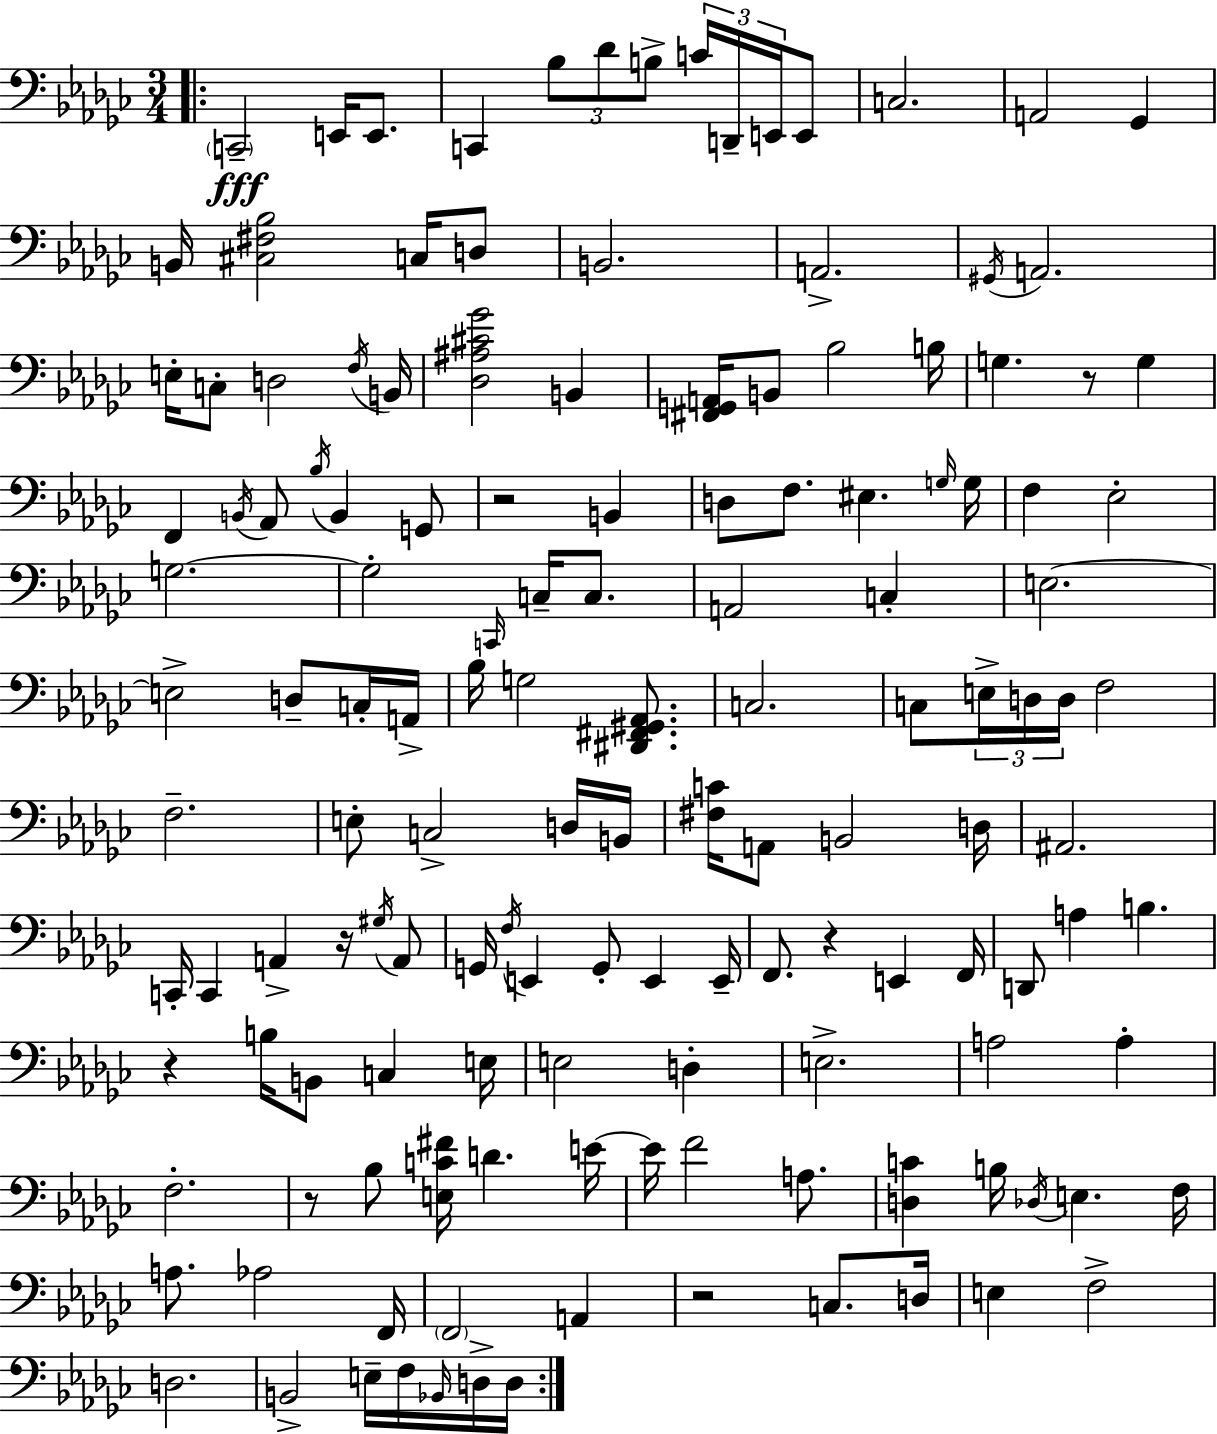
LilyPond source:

{
  \clef bass
  \numericTimeSignature
  \time 3/4
  \key ees \minor
  \repeat volta 2 { \bar ".|:" \parenthesize c,2--\fff e,16 e,8. | c,4 \tuplet 3/2 { bes8 des'8 b8-> } \tuplet 3/2 { c'16 d,16-- e,16 } e,8 | c2. | a,2 ges,4 | \break b,16 <cis fis bes>2 c16 d8 | b,2. | a,2.-> | \acciaccatura { gis,16 } a,2. | \break e16-. c8-. d2 \acciaccatura { f16 } b,16 | <des ais cis' ges'>2 b,4 | <fis, g, a,>16 b,8 bes2 b16 | g4. r8 g4 | \break f,4 \acciaccatura { b,16 } aes,8 \acciaccatura { bes16 } b,4 g,8 | r2 b,4 | d8 f8. eis4. \grace { g16 } g16 | f4 ees2-. | \break g2.~ | g2-. \grace { c,16 } c16-- c8. | a,2 c4-. | e2.~ | \break e2-> d8-- c16-. a,16-> | bes16 g2 <dis, fis, gis, aes,>8. | c2. | c8 \tuplet 3/2 { e16-> d16 d16 } f2 | \break f2.-- | e8-. c2-> d16 b,16 | <fis c'>16 a,8 b,2 d16 | ais,2. | \break c,16-. c,4 a,4-> r16 \acciaccatura { gis16 } a,8 | g,16 \acciaccatura { f16 } e,4 g,8-. e,4 e,16-- | f,8. r4 e,4 f,16 | d,8 a4 b4. | \break r4 b16 b,8 c4 e16 | e2 d4-. | e2.-> | a2 a4-. | \break f2.-. | r8 bes8 <e c' fis'>16 d'4. e'16~ | e'16 f'2 a8. | <d c'>4 b16 \acciaccatura { des16 } e4. f16 | \break a8. aes2 f,16 | \parenthesize f,2 a,4 | r2 c8. d16 | e4 f2-> | \break d2. | b,2-> e16-- f16 \grace { bes,16 } d16-> d16 | }
}